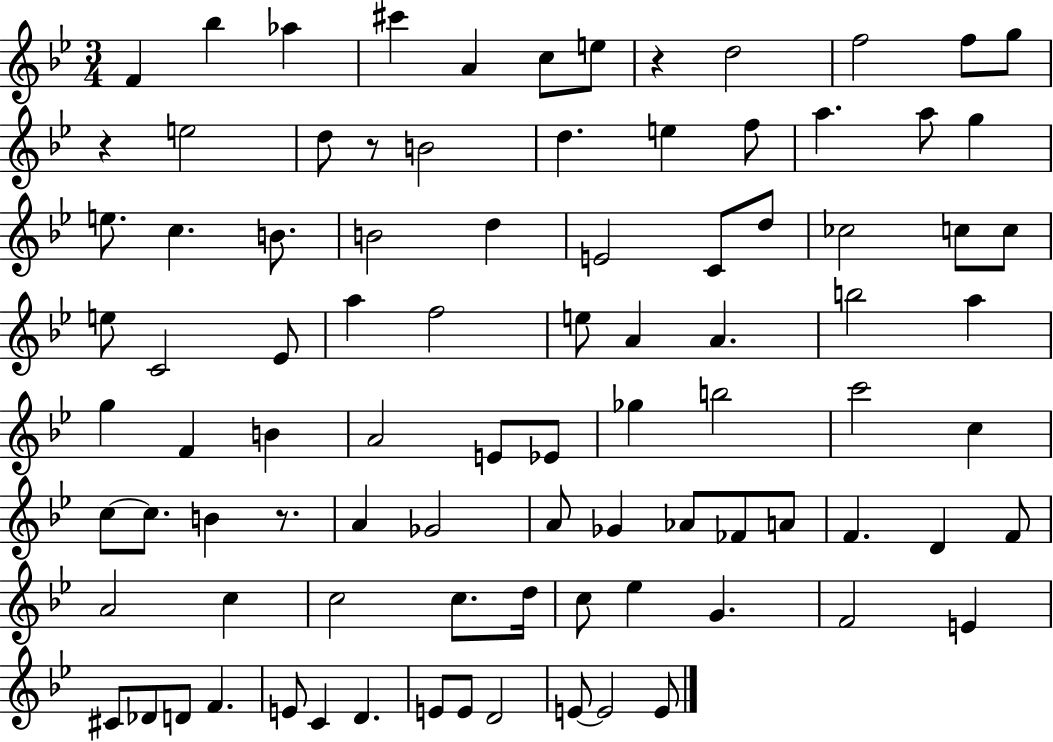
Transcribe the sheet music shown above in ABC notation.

X:1
T:
M:3/4
L:1/8
K:Bb
F2 b2 _a2 | ^c'2 A2 =c =e | z2 d4 | f4 f g |
z2 =e4 | d z =B4 | d3 =e2 f | a3 a g2 |
=e3/2 c3 =B3/2 | =B4 d2 | =E4 C d | _c4 =c =c |
=e C4 _E | a2 f4 | =e A2 A3 | =b4 a2 |
g2 F2 =B2 | A4 =E _E | _g2 =b4 | c'4 c2 |
c- c3/2 =B2 z3/2 | A2 _G4 | A _G2 _A _F =A | F3 D2 F |
A4 c2 | c4 c3/2 d/2 | c e2 G3 | F4 =E2 |
^C _D =D F3 | =E C2 D3 | =E =E D4 | =E- =E4 =E |]